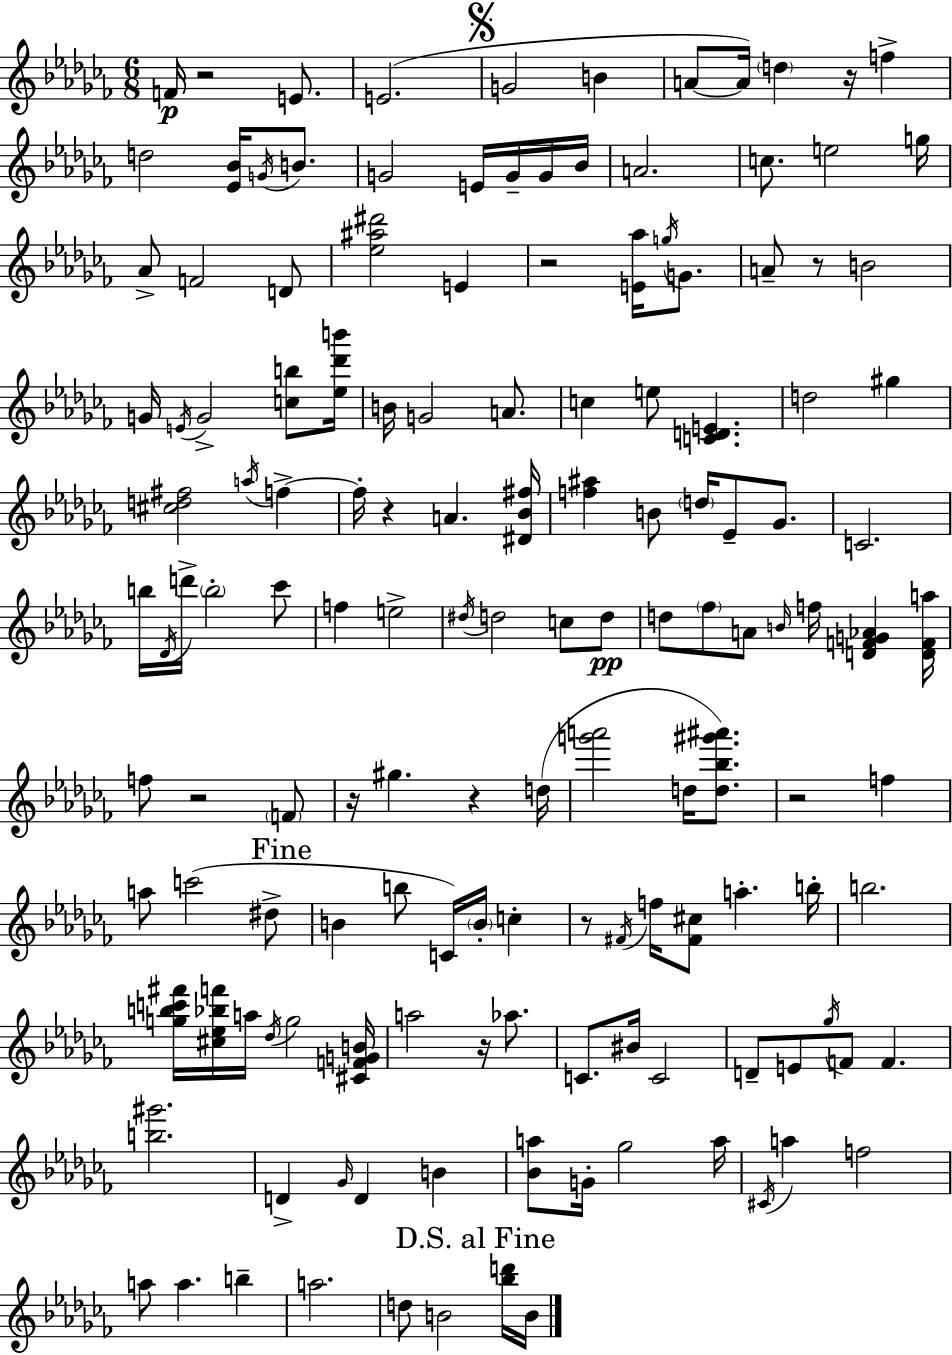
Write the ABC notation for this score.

X:1
T:
M:6/8
L:1/8
K:Abm
!p!=F/2 z4 =E3/2 | (=E6 !segno!| =G4 =B2 | =A- =A/2) =d2 z/2 !accent!=f2 |
=d4 [EB]/2 {/=G/2} =B3/2 | =G4 =E/2 !tenuto!=G/2 =G/2 B/2 | =A6 | =c3/2 =e4 =g/2 |
!accent!A =F4 =D | [e^a^d']4 =E2 | z4 [=Ea]/2 {/=g/2} =G3/2 | !tenuto!=A z =B4 |
=G/2 {/=E/2} !accent!=G4 [=c=b] [_ed'=b']/2 | =B/2 =G4 =A3/2 | =c2 =e [=C=D=E]3 | =d4 ^g2 |
[^c=d^f]4 {/=a/2} !accent!=f2- | .=f/2 z2 =A3 [^DB^f]/2 | [=f^a]2 =B =d/2 !tenuto!E G3/2 | =C6 |
=b/2 {/D/2} !accent!=d'/2 .=b4 c' | =f2 !accent!=e4 | {/^d/2} =d4 =c !pp!=d | =d f =A {=B/2} =f/2 [=D=F=G_A]2 [=D=F=a]/2 |
=f z4 =F | z/2 ^g3 z2 (=d/2 | [=g'=a']4 =d/2 [=db^g'^a']3/2) | z4 =f2 |
=a (=c'4 !accent!^d "^Fine"| =B2 =b =C/2) .=B/2 .=c2 | z {/^F/2} =f/2 [^F^c] .=a3 .=b/2 | =b6 |
[=g=b=c'^f']/2 [^ce_b=f']/2 =a/2 {/d/2} =g4 [^C=F=G=B]/2 | =a4 z/2 _a3/2 | =C3/2 ^B/2 =C4 | !tenuto!=D =E {/g/2} =F =F3 |
[=b^g']6 | !accent!=D2 {G/2} =D2 =B2 | [B=a] .=G/2 _g4 =a/2 | {/^C/2} =a2 =f4 |
=a =a3 !tenuto!=b2 | =a6 | =d =B4 [_b=d']/2 =B/2 "^D.S. al Fine"|]